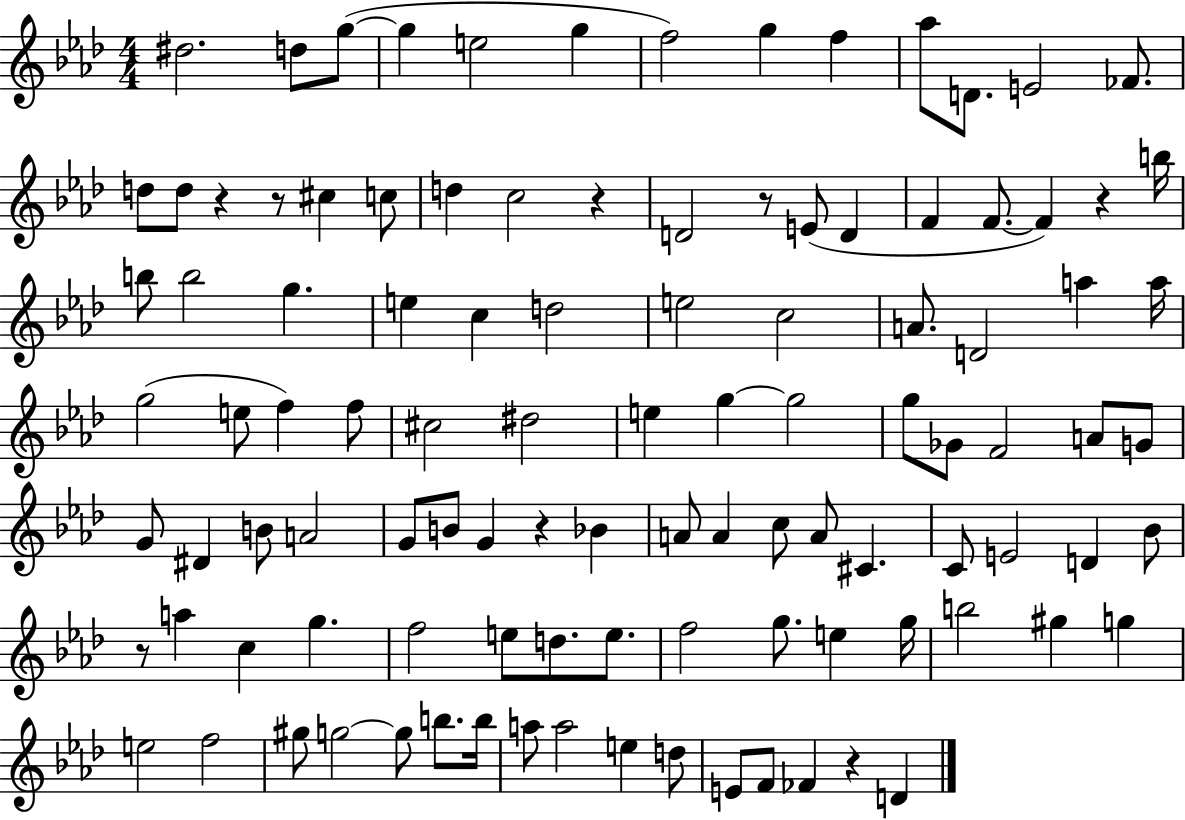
D#5/h. D5/e G5/e G5/q E5/h G5/q F5/h G5/q F5/q Ab5/e D4/e. E4/h Fb4/e. D5/e D5/e R/q R/e C#5/q C5/e D5/q C5/h R/q D4/h R/e E4/e D4/q F4/q F4/e. F4/q R/q B5/s B5/e B5/h G5/q. E5/q C5/q D5/h E5/h C5/h A4/e. D4/h A5/q A5/s G5/h E5/e F5/q F5/e C#5/h D#5/h E5/q G5/q G5/h G5/e Gb4/e F4/h A4/e G4/e G4/e D#4/q B4/e A4/h G4/e B4/e G4/q R/q Bb4/q A4/e A4/q C5/e A4/e C#4/q. C4/e E4/h D4/q Bb4/e R/e A5/q C5/q G5/q. F5/h E5/e D5/e. E5/e. F5/h G5/e. E5/q G5/s B5/h G#5/q G5/q E5/h F5/h G#5/e G5/h G5/e B5/e. B5/s A5/e A5/h E5/q D5/e E4/e F4/e Fb4/q R/q D4/q